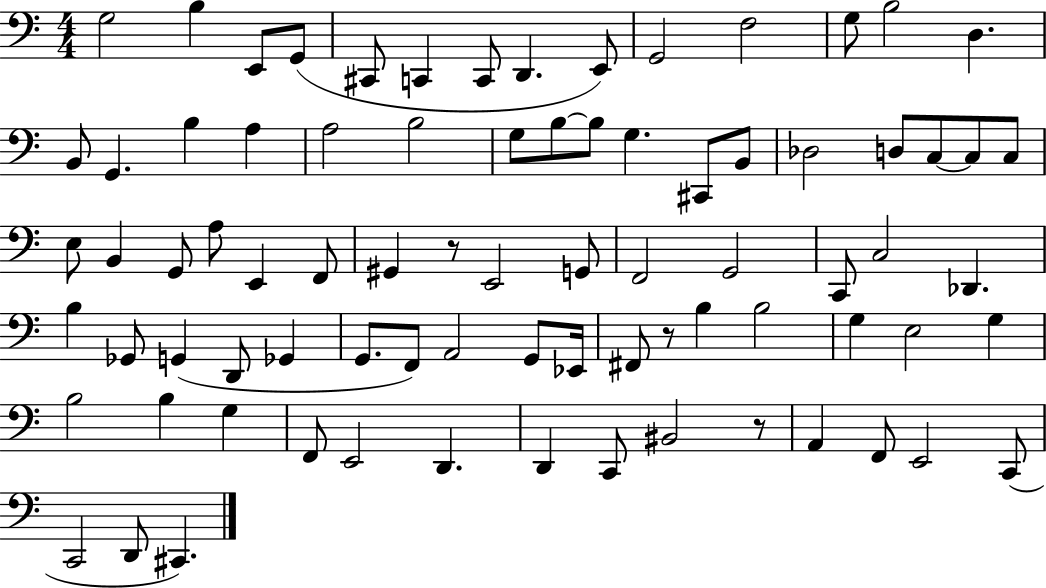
G3/h B3/q E2/e G2/e C#2/e C2/q C2/e D2/q. E2/e G2/h F3/h G3/e B3/h D3/q. B2/e G2/q. B3/q A3/q A3/h B3/h G3/e B3/e B3/e G3/q. C#2/e B2/e Db3/h D3/e C3/e C3/e C3/e E3/e B2/q G2/e A3/e E2/q F2/e G#2/q R/e E2/h G2/e F2/h G2/h C2/e C3/h Db2/q. B3/q Gb2/e G2/q D2/e Gb2/q G2/e. F2/e A2/h G2/e Eb2/s F#2/e R/e B3/q B3/h G3/q E3/h G3/q B3/h B3/q G3/q F2/e E2/h D2/q. D2/q C2/e B#2/h R/e A2/q F2/e E2/h C2/e C2/h D2/e C#2/q.